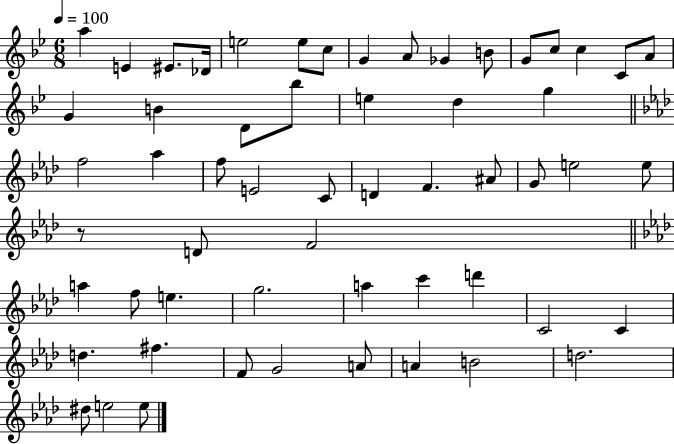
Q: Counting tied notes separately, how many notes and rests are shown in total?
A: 57